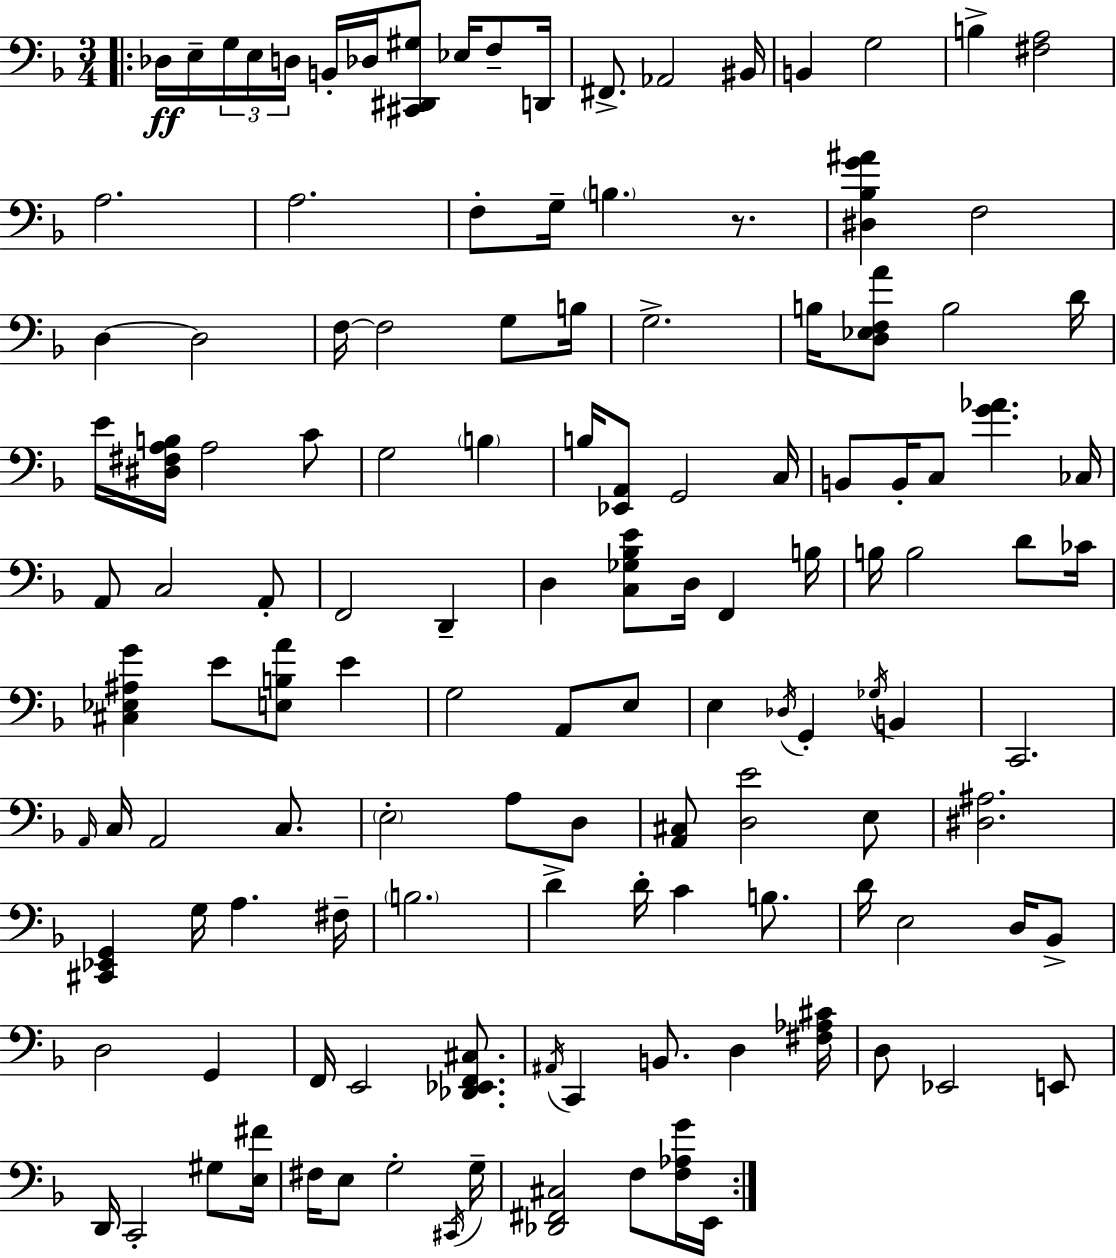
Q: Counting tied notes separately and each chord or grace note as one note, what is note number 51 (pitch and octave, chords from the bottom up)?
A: Cb3